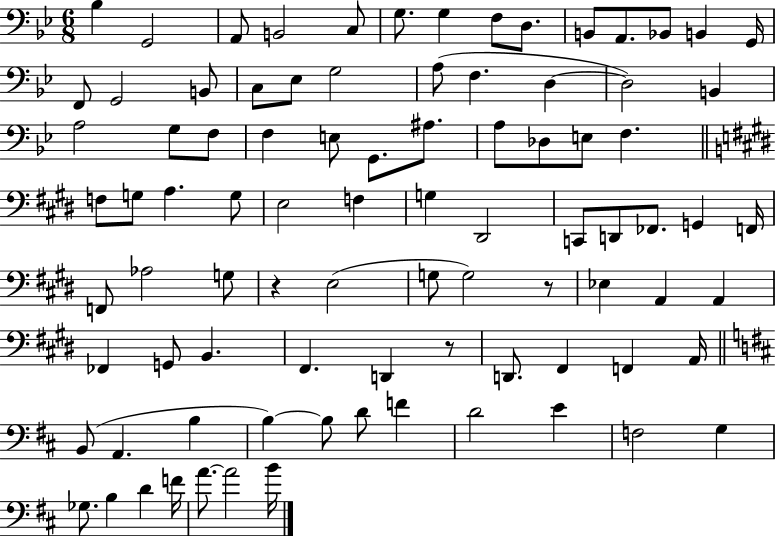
Bb3/q G2/h A2/e B2/h C3/e G3/e. G3/q F3/e D3/e. B2/e A2/e. Bb2/e B2/q G2/s F2/e G2/h B2/e C3/e Eb3/e G3/h A3/e F3/q. D3/q D3/h B2/q A3/h G3/e F3/e F3/q E3/e G2/e. A#3/e. A3/e Db3/e E3/e F3/q. F3/e G3/e A3/q. G3/e E3/h F3/q G3/q D#2/h C2/e D2/e Fb2/e. G2/q F2/s F2/e Ab3/h G3/e R/q E3/h G3/e G3/h R/e Eb3/q A2/q A2/q Fb2/q G2/e B2/q. F#2/q. D2/q R/e D2/e. F#2/q F2/q A2/s B2/e A2/q. B3/q B3/q B3/e D4/e F4/q D4/h E4/q F3/h G3/q Gb3/e. B3/q D4/q F4/s A4/e. A4/h B4/s